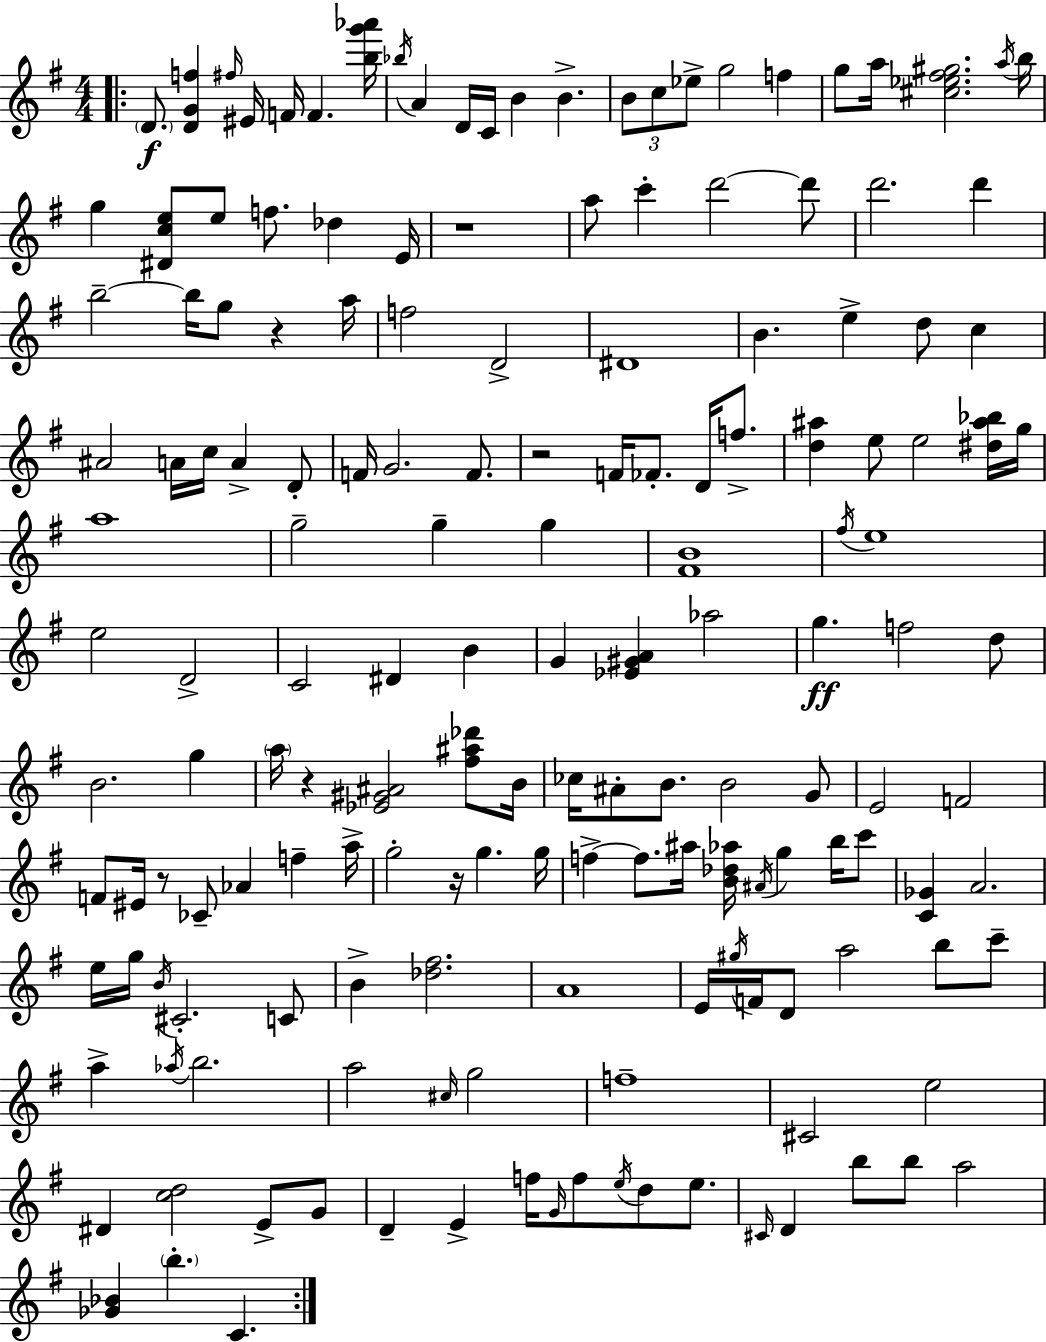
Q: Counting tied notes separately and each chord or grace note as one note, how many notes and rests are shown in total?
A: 163